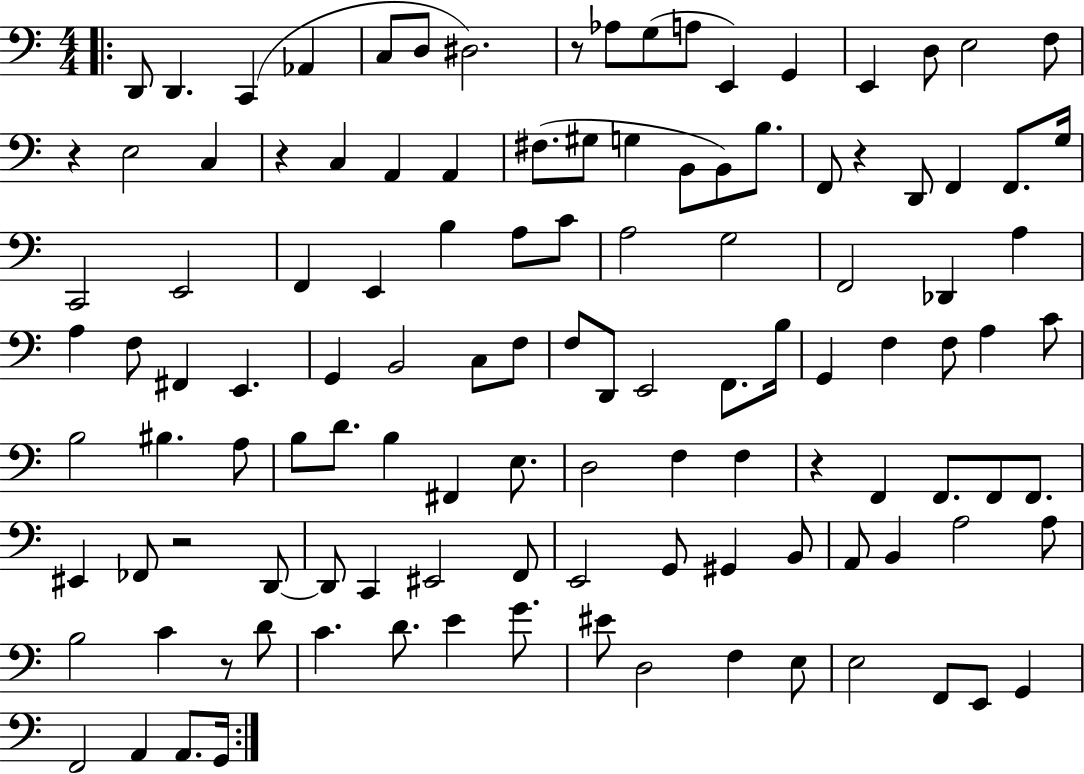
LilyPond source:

{
  \clef bass
  \numericTimeSignature
  \time 4/4
  \key c \major
  \repeat volta 2 { \bar ".|:" d,8 d,4. c,4( aes,4 | c8 d8 dis2.) | r8 aes8 g8( a8 e,4) g,4 | e,4 d8 e2 f8 | \break r4 e2 c4 | r4 c4 a,4 a,4 | fis8.( gis8 g4 b,8 b,8) b8. | f,8 r4 d,8 f,4 f,8. g16 | \break c,2 e,2 | f,4 e,4 b4 a8 c'8 | a2 g2 | f,2 des,4 a4 | \break a4 f8 fis,4 e,4. | g,4 b,2 c8 f8 | f8 d,8 e,2 f,8. b16 | g,4 f4 f8 a4 c'8 | \break b2 bis4. a8 | b8 d'8. b4 fis,4 e8. | d2 f4 f4 | r4 f,4 f,8. f,8 f,8. | \break eis,4 fes,8 r2 d,8~ | d,8 c,4 eis,2 f,8 | e,2 g,8 gis,4 b,8 | a,8 b,4 a2 a8 | \break b2 c'4 r8 d'8 | c'4. d'8. e'4 g'8. | eis'8 d2 f4 e8 | e2 f,8 e,8 g,4 | \break f,2 a,4 a,8. g,16 | }
}